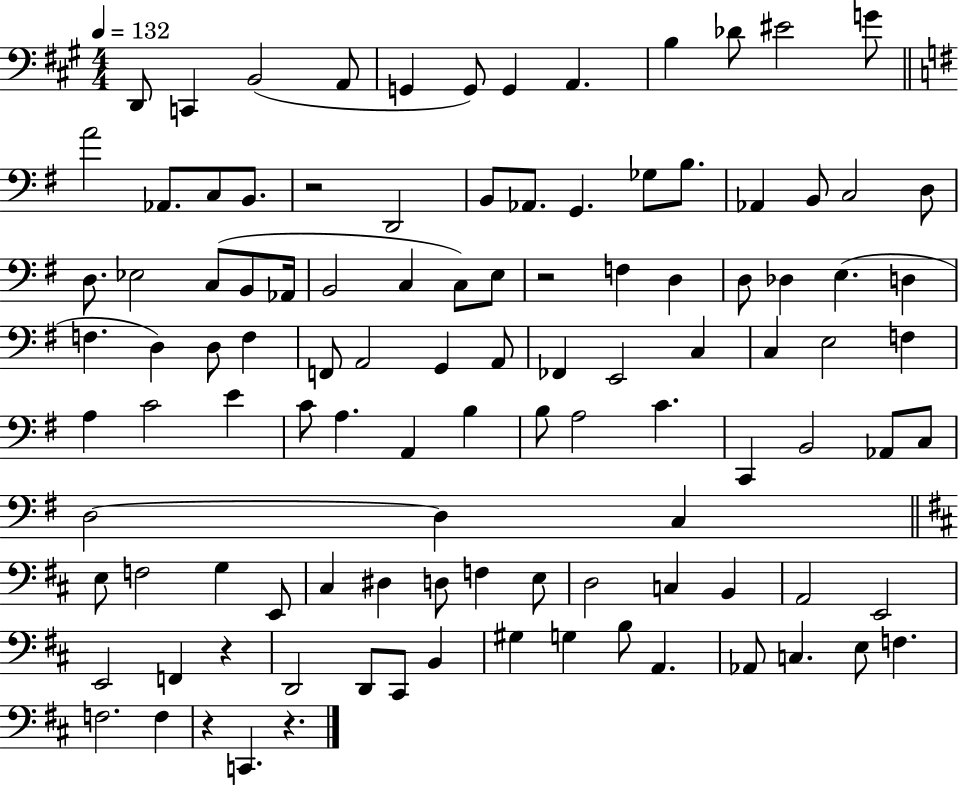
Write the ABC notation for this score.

X:1
T:
M:4/4
L:1/8
Q:1/4=132
K:A clef=bass
D,, =C,,2 (B,,4 A,, | =G,,2 =G,,) =G,,2 A,,3 | B,2 _D ^E4 =G ||
K:G clef=bass
A4 _A,,3/2 C, B,,3/2 | z4 D,,4 | B,, _A,,3/2 G,,3 _G, B,3/2 | _A,,2 B,, C,4 D, |
D,3/2 _E,4 (C, B,, _A,,/2 | B,,4 C,2 C,) E, | z4 =F,2 D,2 | D, _D,2 (E,3 =D,2 |
=F,3 D,2) D, =F,2 | =F,, A,,4 G,,2 A,, | _F,,2 E,,4 C,2 | C,2 E,4 =F,2 |
A,2 C4 E2 | C A,3 A,,2 B,2 | B, A,4 C3 | C,,2 B,,4 _A,, C, |
D,4- D,2 C,2 ||
K:D clef=bass
E, =F,4 G,2 E,, | C,2 ^D,2 =D, =F,2 E, | D,4 =C,2 B,,2 | A,,4 E,,4 |
E,,4 =F,,2 z2 | D,,4 D,, C,, B,,2 | ^G,2 =G,2 B, A,,3 | _A,, =C,3 E, =F,3 |
=F,6 =F,2 | z2 =C,,3 z3 |]